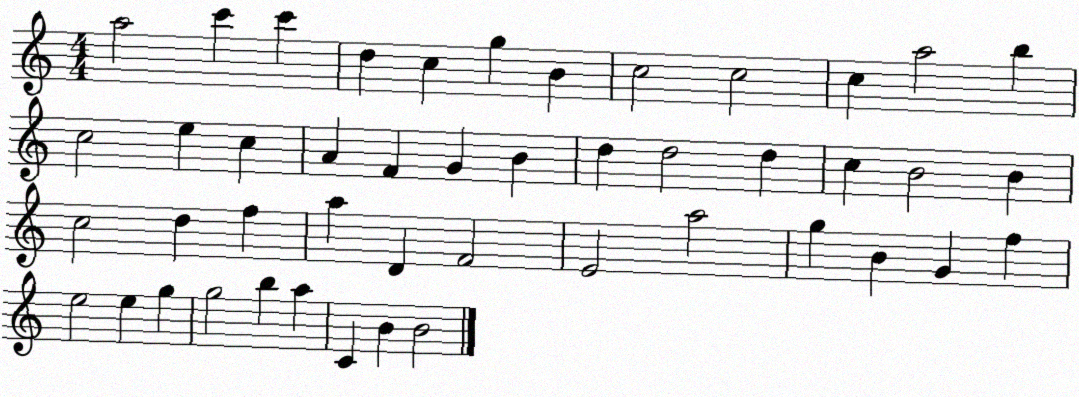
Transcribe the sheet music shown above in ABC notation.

X:1
T:
M:4/4
L:1/8
K:C
a4 c'2 c'2 | d2 c2 g2 B2 | c4 c4 | c2 a4 b2 |
c4 e2 c2 | A2 F2 G2 B2 | d2 d4 d2 | c2 B4 B2 |
c4 d2 f2 | a2 D2 F4 | E4 a4 | g2 B2 G2 f2 |
e4 e2 g2 | g4 b2 a2 | C2 B2 B4 |]